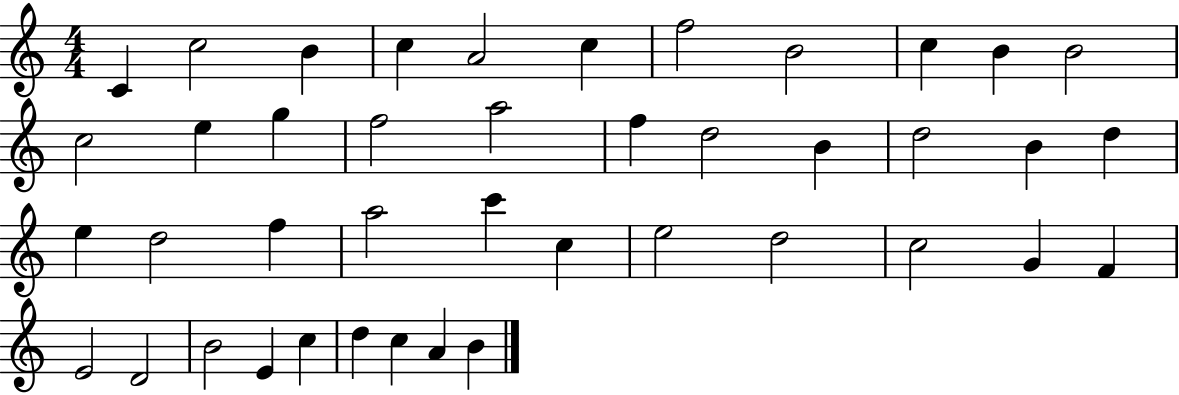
X:1
T:
M:4/4
L:1/8
K:C
C2 c4 B2 | c2 A4 c2 | f4 B4 | c2 B2 B4 |
c4 e2 g2 | f4 a4 | f2 d4 B2 | d4 B2 d2 |
e2 d4 f2 | a4 c'2 c2 | e4 d4 | c4 G2 F2 |
E4 D4 | B4 E2 c2 | d2 c2 A2 B2 |]